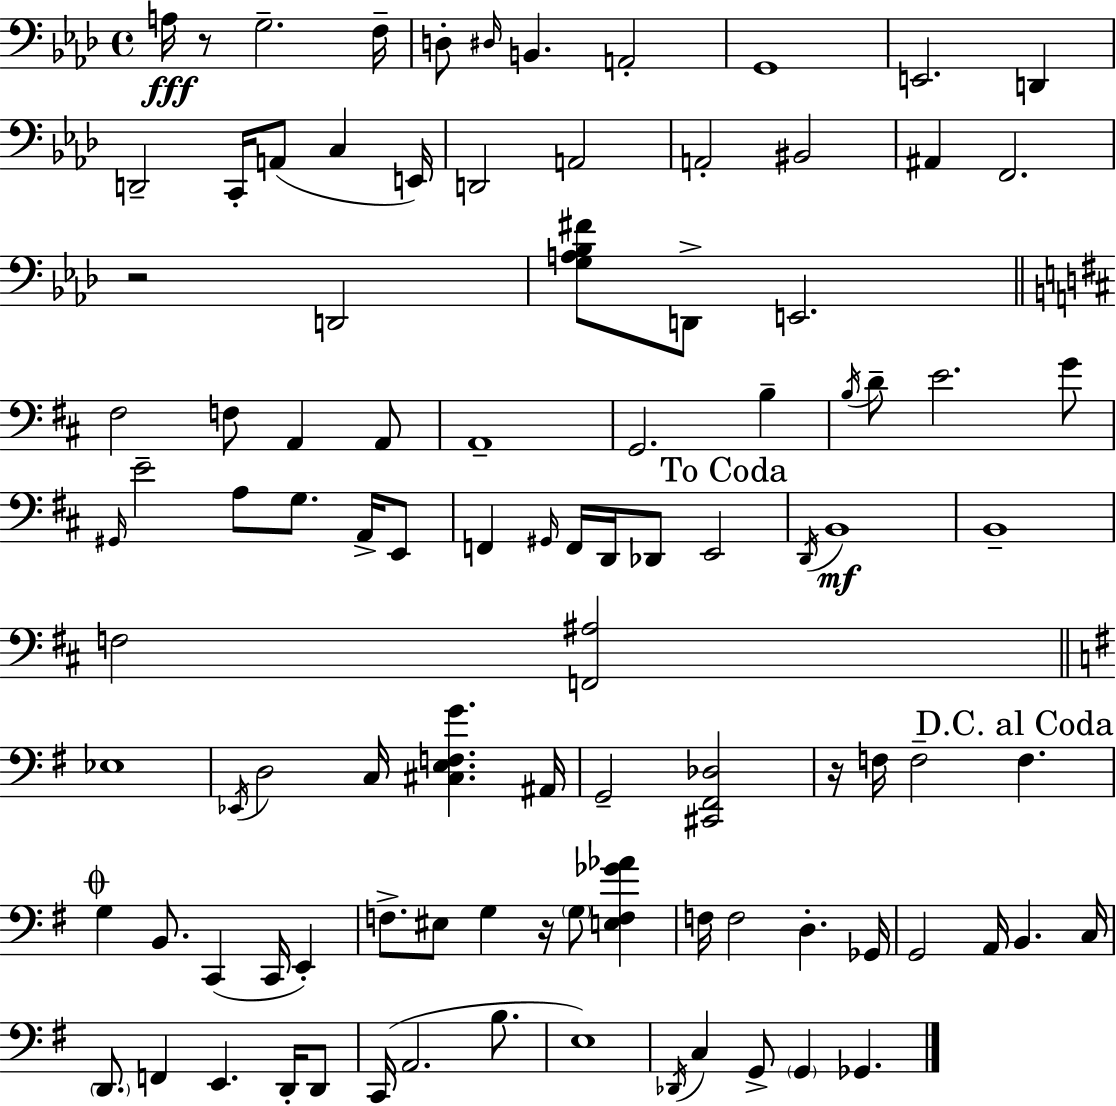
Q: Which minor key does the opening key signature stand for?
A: F minor